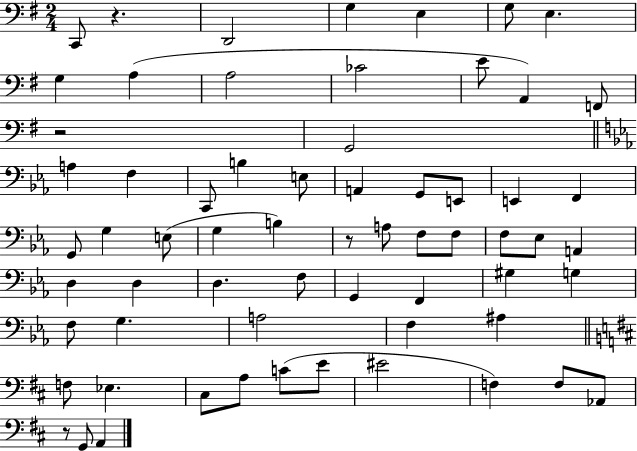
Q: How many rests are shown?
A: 4